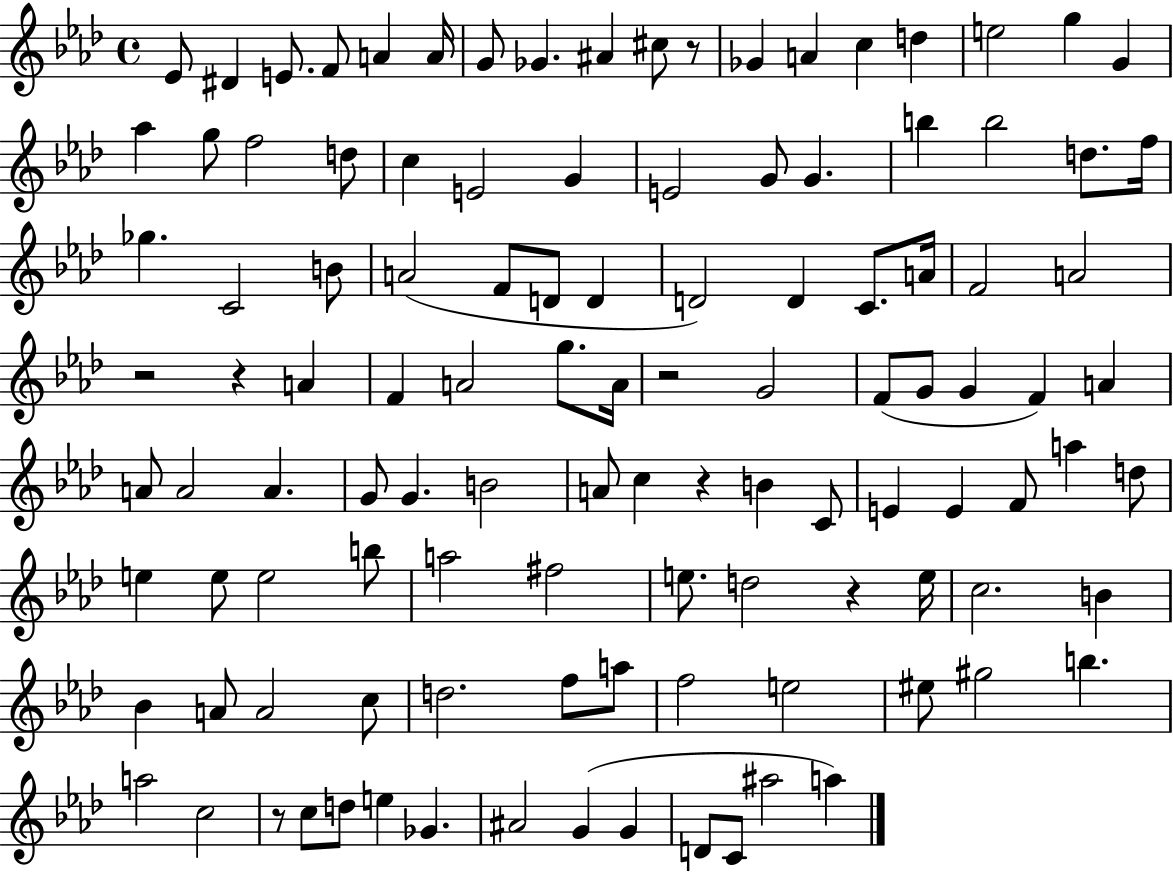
{
  \clef treble
  \time 4/4
  \defaultTimeSignature
  \key aes \major
  ees'8 dis'4 e'8. f'8 a'4 a'16 | g'8 ges'4. ais'4 cis''8 r8 | ges'4 a'4 c''4 d''4 | e''2 g''4 g'4 | \break aes''4 g''8 f''2 d''8 | c''4 e'2 g'4 | e'2 g'8 g'4. | b''4 b''2 d''8. f''16 | \break ges''4. c'2 b'8 | a'2( f'8 d'8 d'4 | d'2) d'4 c'8. a'16 | f'2 a'2 | \break r2 r4 a'4 | f'4 a'2 g''8. a'16 | r2 g'2 | f'8( g'8 g'4 f'4) a'4 | \break a'8 a'2 a'4. | g'8 g'4. b'2 | a'8 c''4 r4 b'4 c'8 | e'4 e'4 f'8 a''4 d''8 | \break e''4 e''8 e''2 b''8 | a''2 fis''2 | e''8. d''2 r4 e''16 | c''2. b'4 | \break bes'4 a'8 a'2 c''8 | d''2. f''8 a''8 | f''2 e''2 | eis''8 gis''2 b''4. | \break a''2 c''2 | r8 c''8 d''8 e''4 ges'4. | ais'2 g'4( g'4 | d'8 c'8 ais''2 a''4) | \break \bar "|."
}